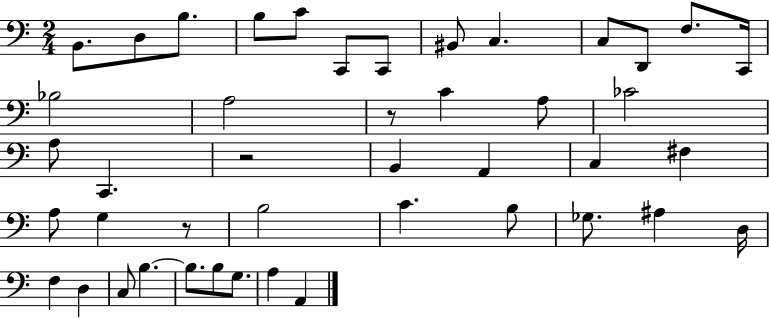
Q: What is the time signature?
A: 2/4